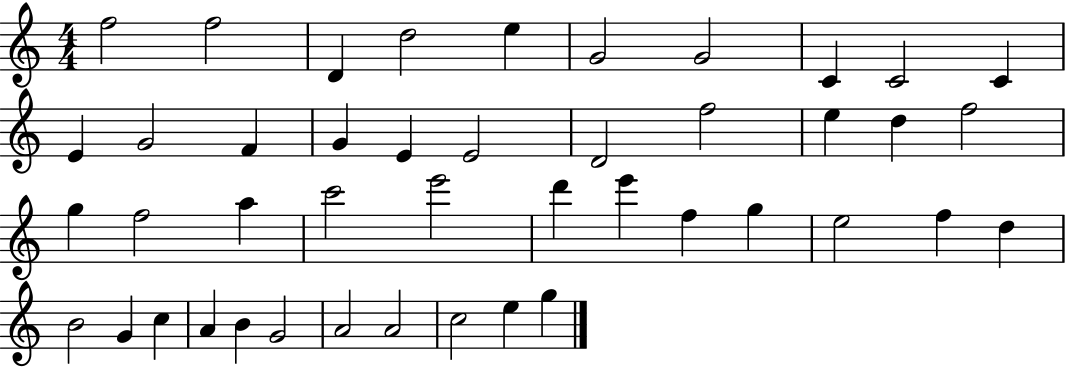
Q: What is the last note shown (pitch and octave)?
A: G5